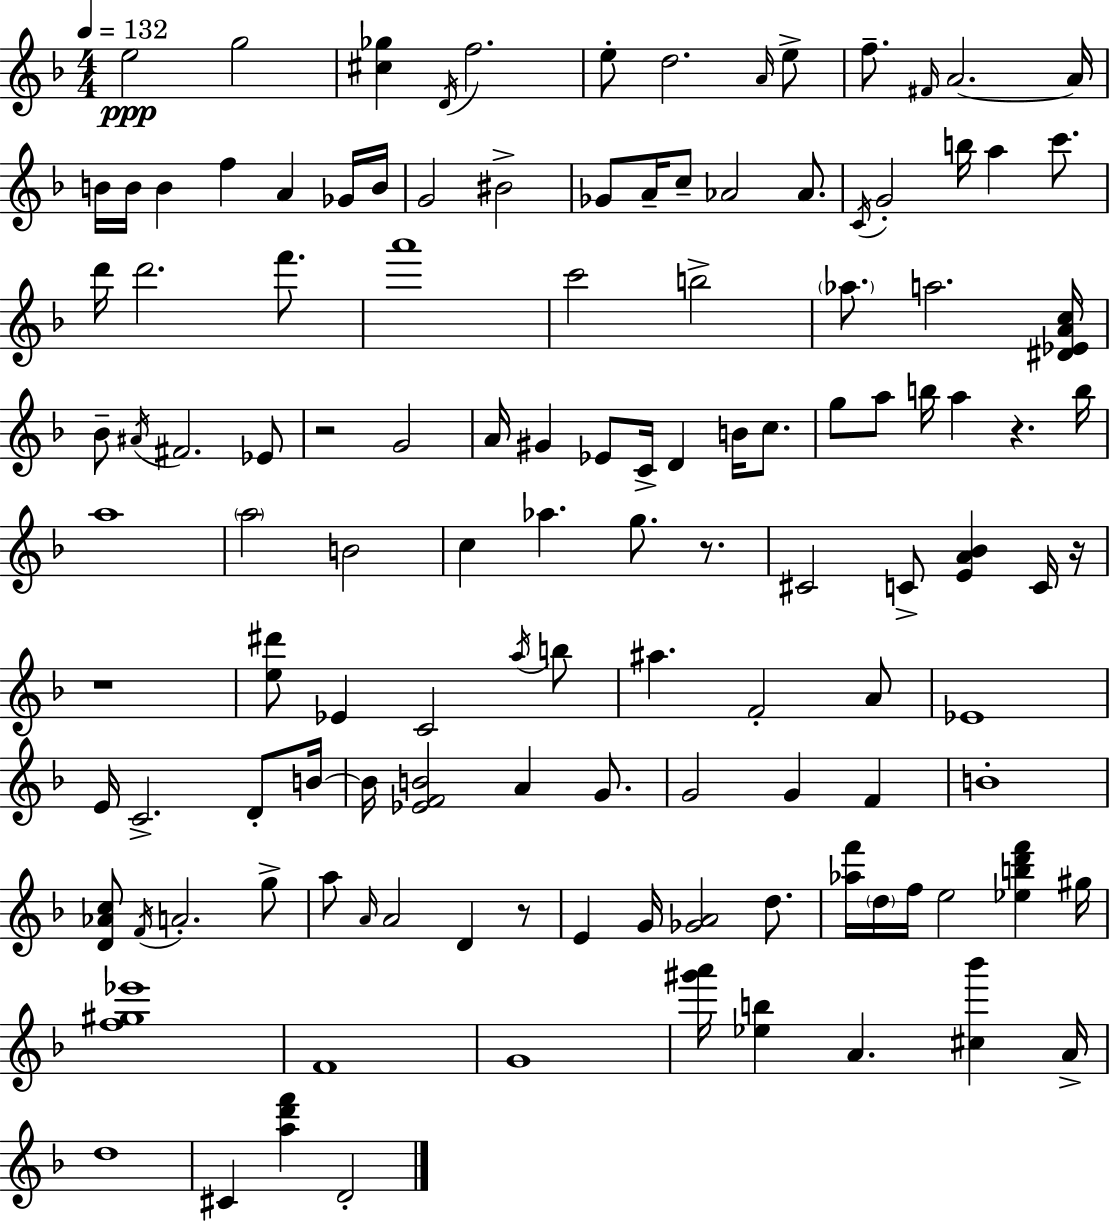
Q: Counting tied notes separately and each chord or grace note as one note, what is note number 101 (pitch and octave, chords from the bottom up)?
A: D5